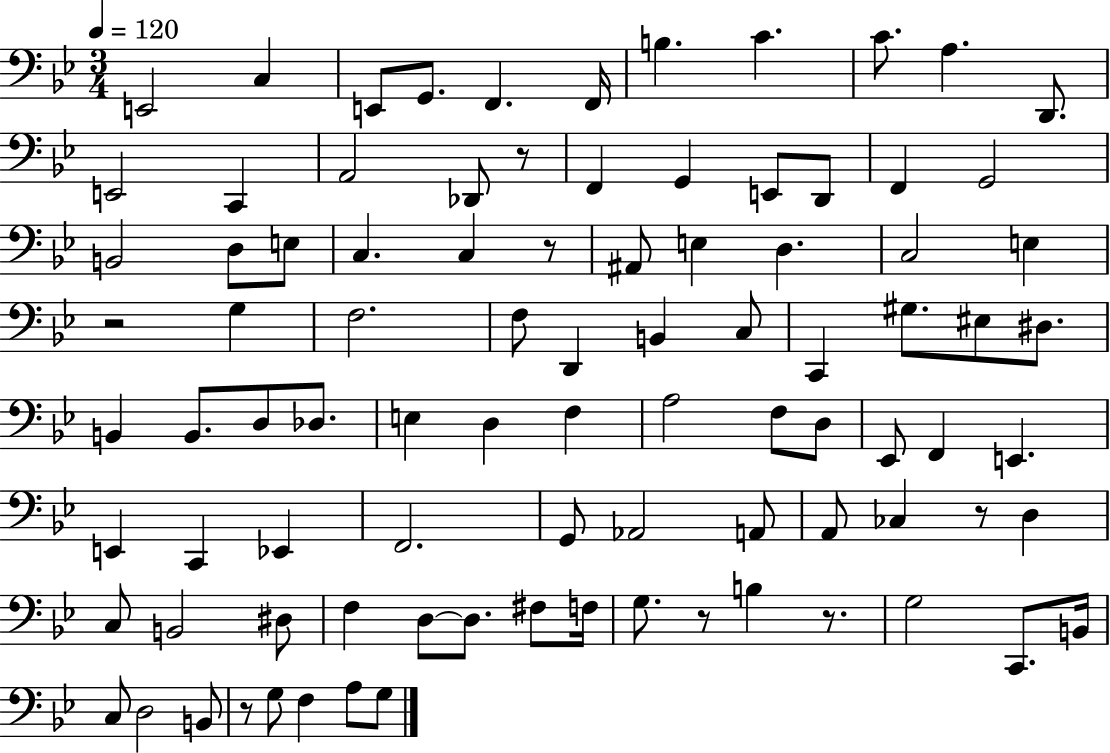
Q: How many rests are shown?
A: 7